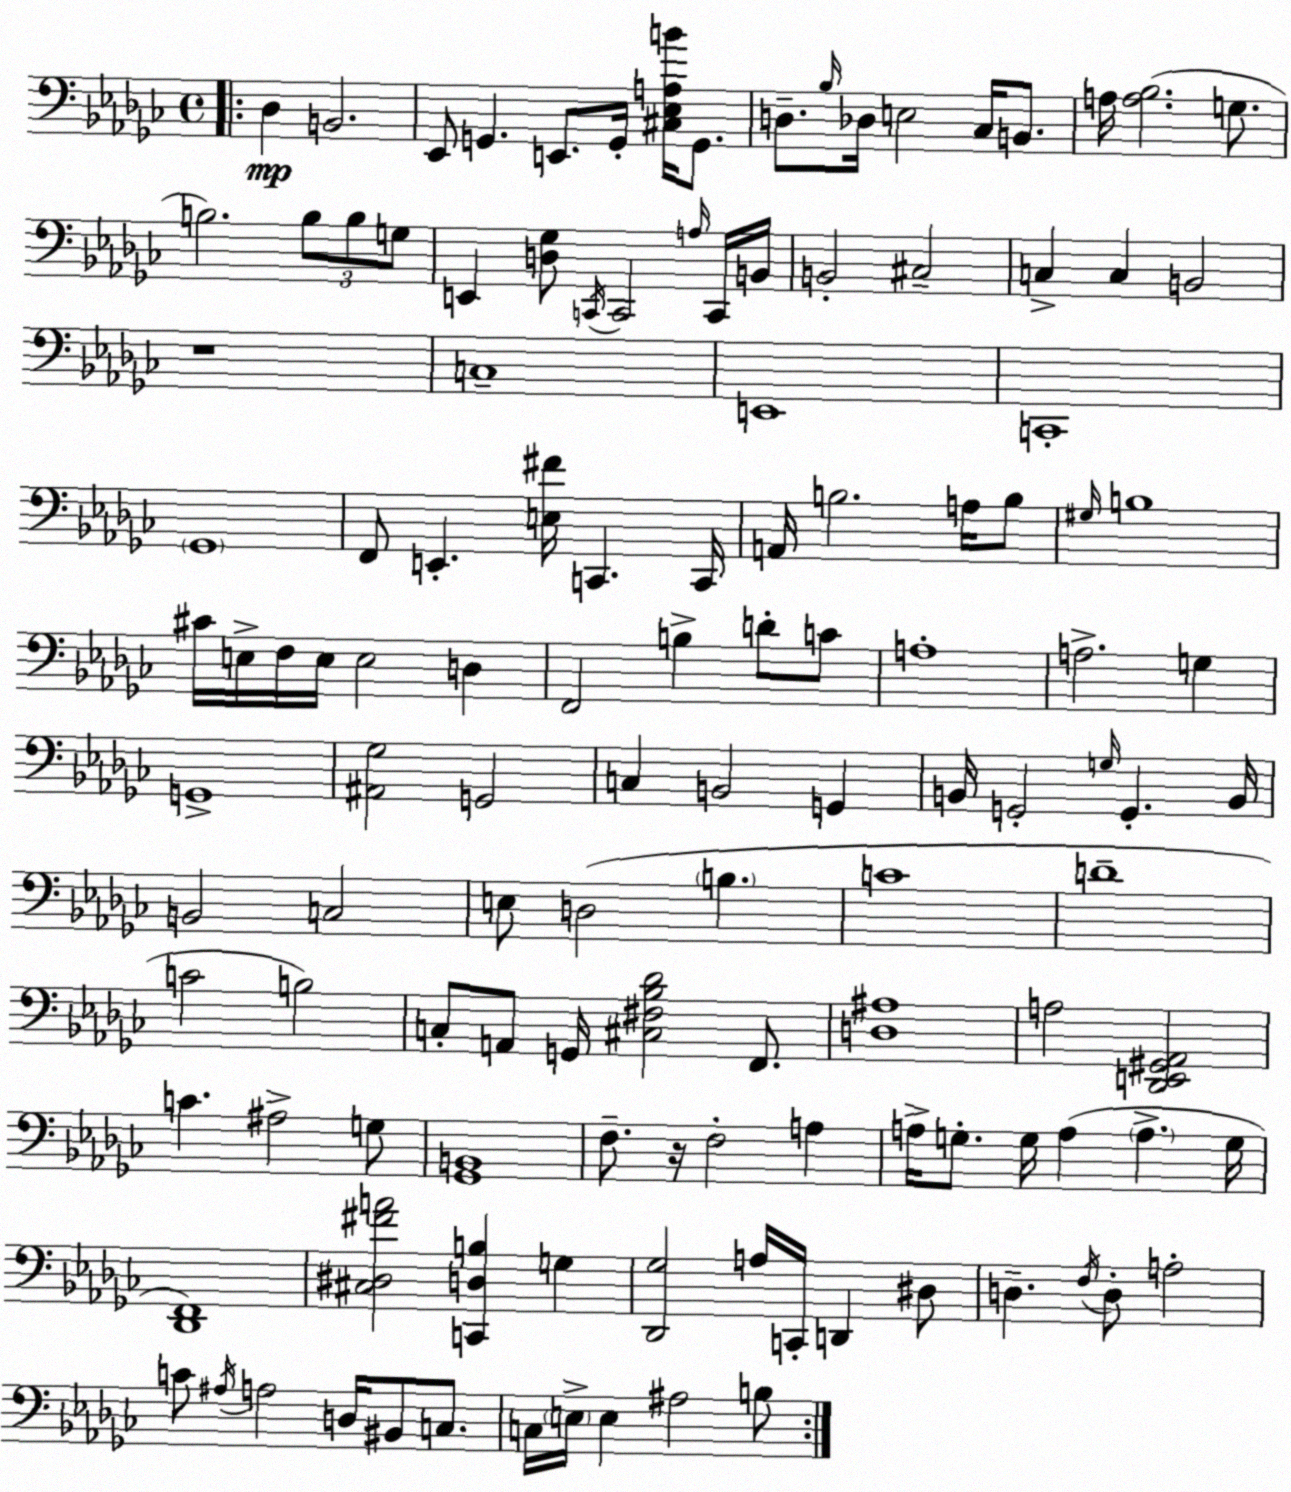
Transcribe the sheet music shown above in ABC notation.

X:1
T:
M:C
L:1/8
K:Ebm clef=bass
|: !mp!D,2 =B,,6 | E,, =G,,3 =E,,3/2 .=G,,/2 [^C,_E,=A,=B]/2 =G,,3/2 | !tenuto!=D,3/2 {B,/2} _D,/2 =E,4 C,/2 =B,,3/2 | =A,/2 ([=A,B,]6 =G,3/2 |
=B,6) (3=B, =B, =G, | =E,,2 [=D,G,] {/=C,,/2} =C,,4 {=A,/2} =C,,/2 =B,,/2 | .=B,,4 !tenuto!^C,4 | !accent!=C,2 =C,2 =B,,4 |
z8 | !tenuto!=C,8 | =E,,8 | .=C,,8 |
G,,8 | F,, .=E,,3 [=E,^F]/2 =C,,3 =C,,/2 | =A,,/2 =B,6 =A,/2 =B, | {^G,/2} =B,8 |
^C/2 !accent!=E,/2 F,/2 =E,/2 =E,4 =D,2 | F,,4 !accent!=B,2 .=D =C | .=A,8 | !accent!=A,6 =G,2 |
!accent!=G,,8 | [^A,,G,]4 =G,,4 | =C,2 =B,,4 =G,,2 | =B,,/2 .=G,,4 {=G,/2} .=G,,3 =B,,/2 |
=B,,4 =C,4 | =E, (=D,4 =B,3 | =C8 | !tenuto!=D8 |
=C4 =B,4) | .=C, =A,, =G,,/2 [^C,^F,B,D]4 =F,,3/2 | [=D,^A,]8 | =A,4 [D,,=E,,^G,,_A,,]4 |
=C3 !accent!^A,4 =G, | [G,,=B,,]8 | !tenuto!F,3/2 z/2 .F,4 =A,2 | !accent!=A,/2 .=G,3/2 =G,/2 (=A,2 !accent!=A,3 =G,/2 |
[D,,F,,]8) | [^C,^D,^F=A]4 [=C,,=D,=B,]2 =G,2 | [D,,G,]4 =A,/2 .=C,,/2 =D,,2 ^D, | !tenuto!=D,3 {/F,/2} .=D, .=A,4 |
=C {/^A,/2} =A,4 =D,/2 ^B,, =C,3/2 | =C,/2 !accent!=E,/2 =E,2 ^A,4 =B, :|